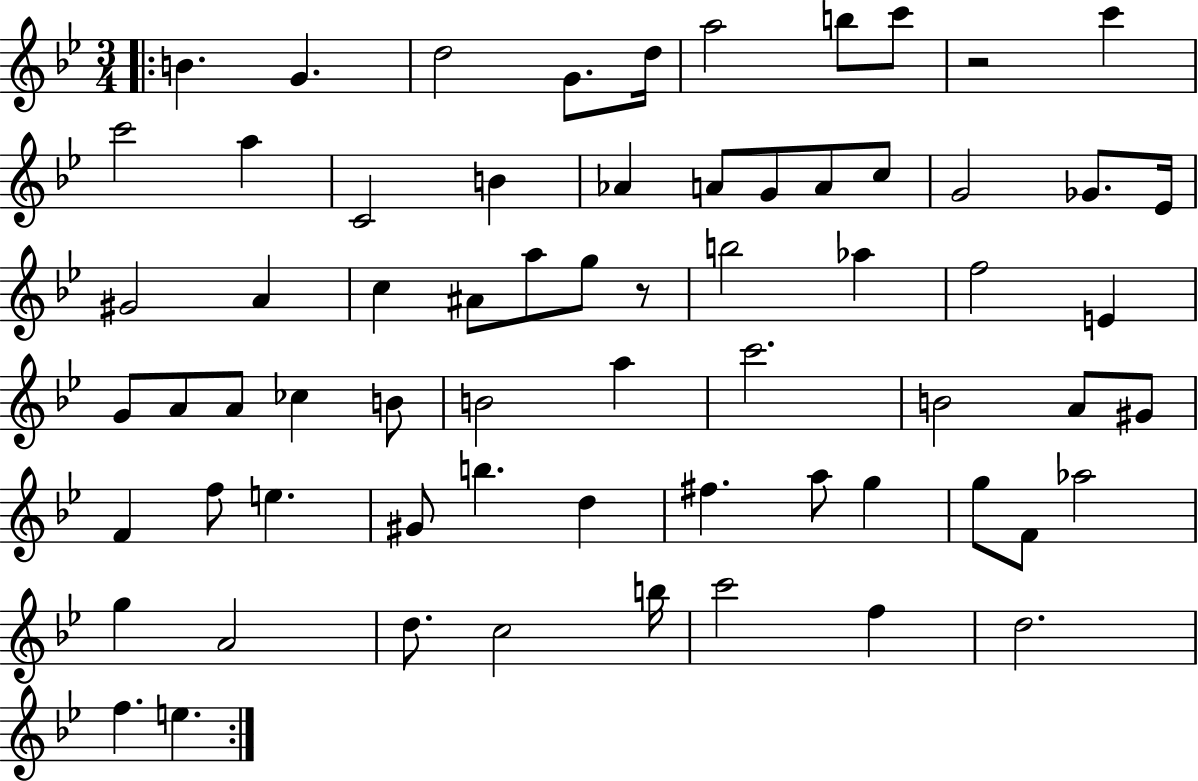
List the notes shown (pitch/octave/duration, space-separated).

B4/q. G4/q. D5/h G4/e. D5/s A5/h B5/e C6/e R/h C6/q C6/h A5/q C4/h B4/q Ab4/q A4/e G4/e A4/e C5/e G4/h Gb4/e. Eb4/s G#4/h A4/q C5/q A#4/e A5/e G5/e R/e B5/h Ab5/q F5/h E4/q G4/e A4/e A4/e Cb5/q B4/e B4/h A5/q C6/h. B4/h A4/e G#4/e F4/q F5/e E5/q. G#4/e B5/q. D5/q F#5/q. A5/e G5/q G5/e F4/e Ab5/h G5/q A4/h D5/e. C5/h B5/s C6/h F5/q D5/h. F5/q. E5/q.